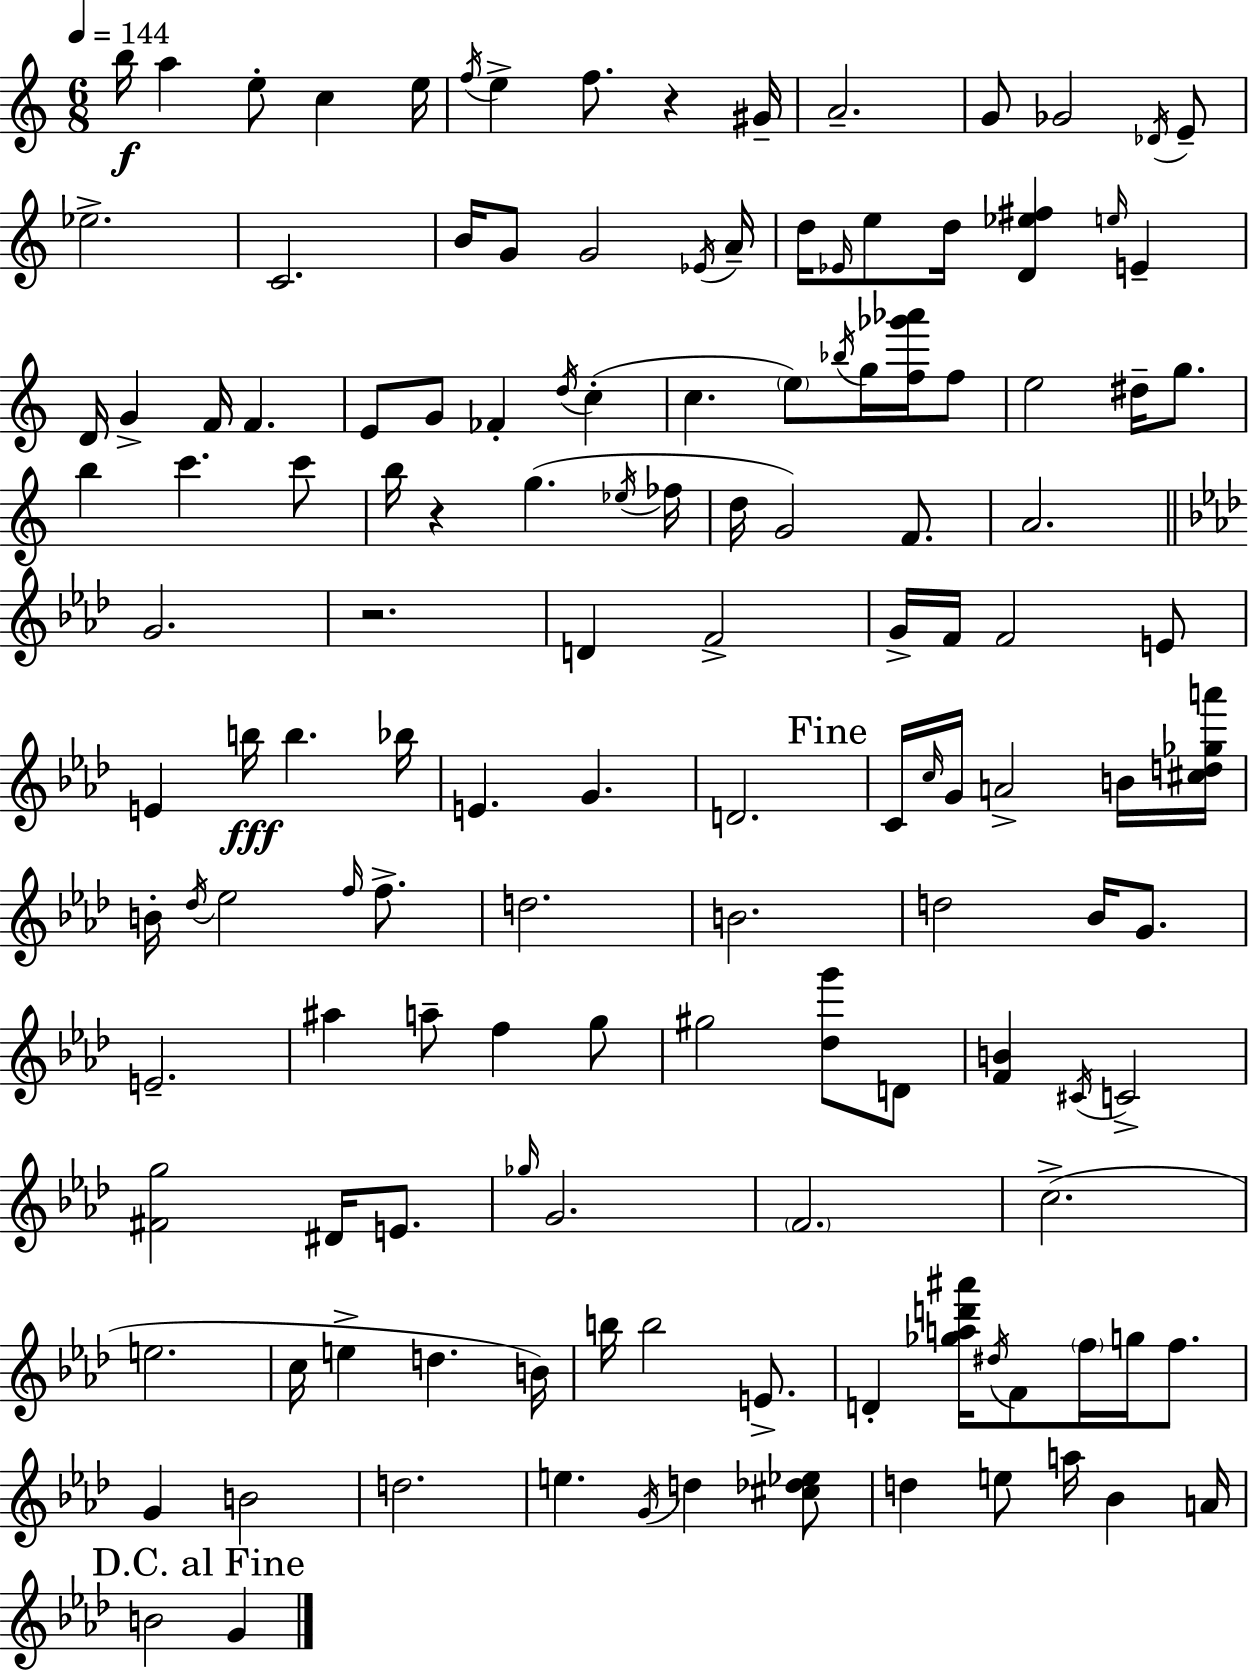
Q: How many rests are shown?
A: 3